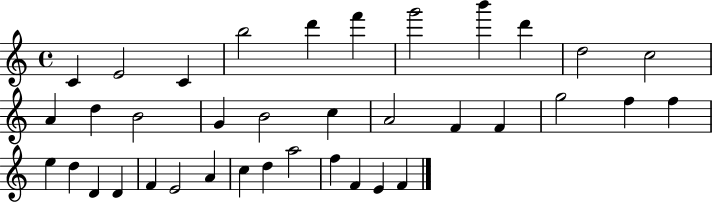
X:1
T:
M:C
L:1/8
K:C
C2 E4 C2 | b4 d'2 f'2 | g'4 b'2 d'2 | d4 c4 |
A2 d2 B4 | G2 B4 c2 | A4 F2 F2 | g4 f2 f2 |
e2 d2 D2 D2 | F2 E4 A2 | c2 d2 a4 | f2 F2 E2 F2 |]